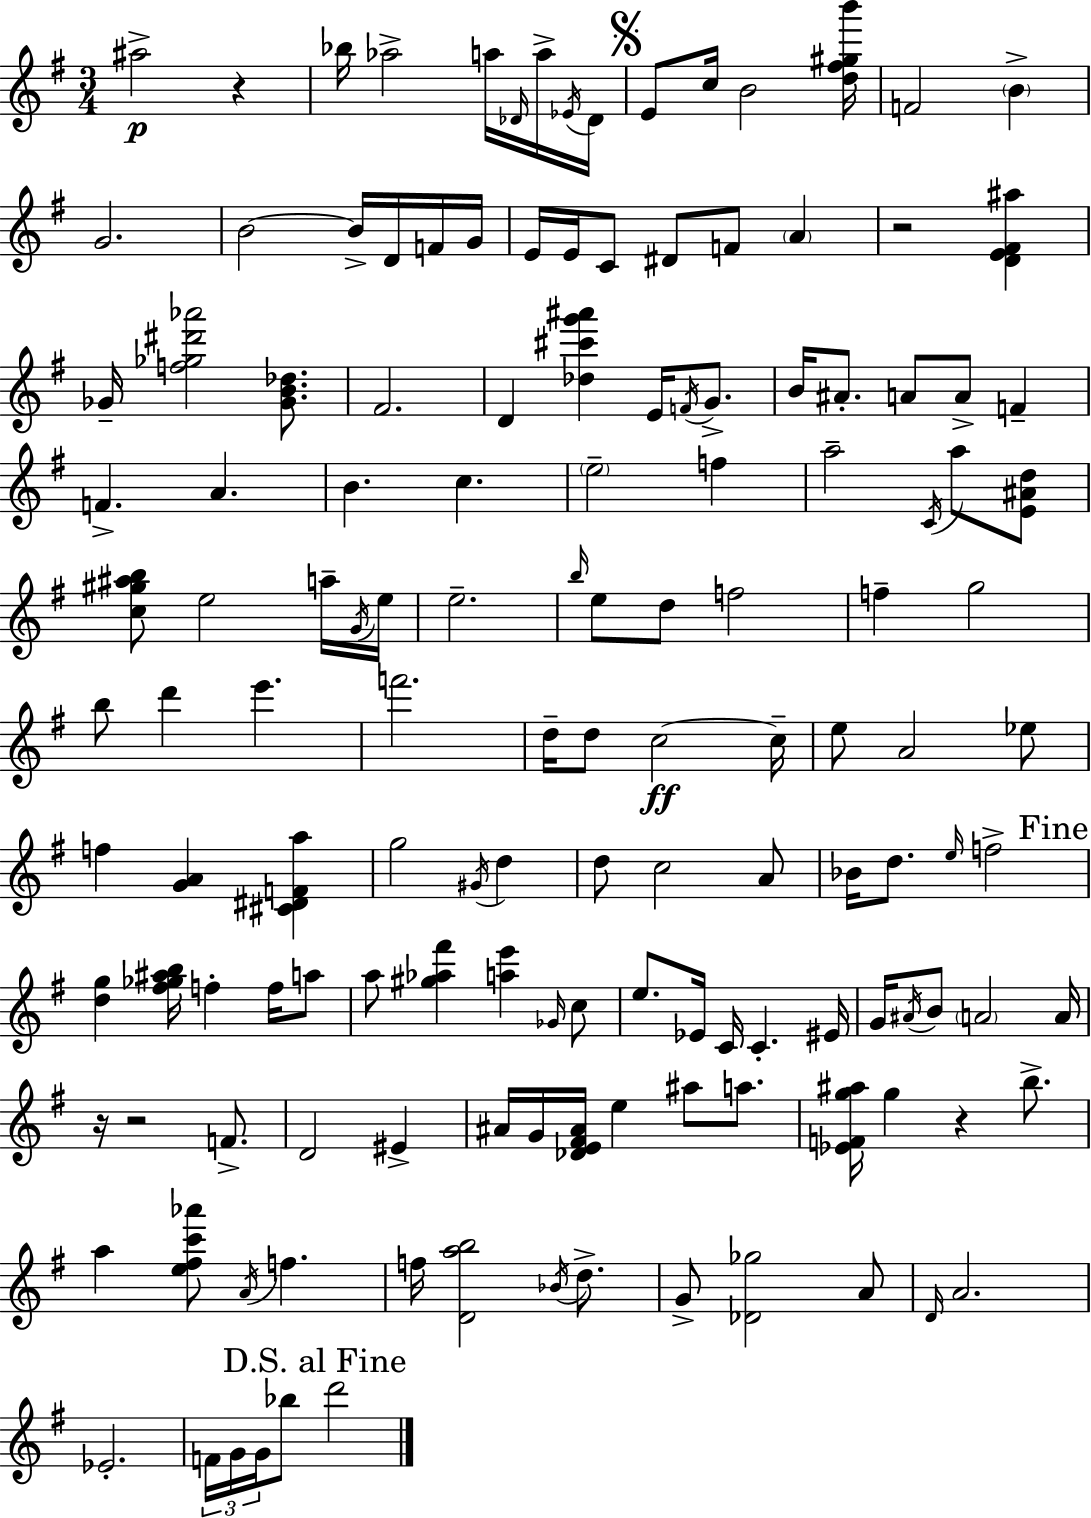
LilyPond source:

{
  \clef treble
  \numericTimeSignature
  \time 3/4
  \key g \major
  ais''2->\p r4 | bes''16 aes''2-> a''16 \grace { des'16 } a''16-> \acciaccatura { ees'16 } des'16 | \mark \markup { \musicglyph "scripts.segno" } e'8 c''16 b'2 <d'' fis'' gis'' b'''>16 | f'2 \parenthesize b'4-> | \break g'2. | b'2~ b'16-> d'16 f'16 g'16 | e'16 e'16 c'8 dis'8 f'8 \parenthesize a'4 | r2 <d' e' fis' ais''>4 | \break ges'16-- <f'' ges'' dis''' aes'''>2 <ges' b' des''>8. | fis'2. | d'4 <des'' cis''' g''' ais'''>4 e'16 \acciaccatura { f'16 } g'8.-> | b'16 ais'8.-. a'8 a'8-> f'4-- | \break f'4.-> a'4. | b'4. c''4. | \parenthesize e''2-- f''4 | a''2-- \acciaccatura { c'16 } a''8 <e' ais' d''>8 | \break <c'' gis'' ais'' b''>8 e''2 a''16-- \acciaccatura { g'16 } e''16 | e''2.-- | \grace { b''16 } e''8 d''8 f''2 | f''4-- g''2 | \break b''8 d'''4 e'''4. | f'''2. | d''16-- d''8 c''2~\ff c''16-- | e''8 a'2 ees''8 | \break f''4 <g' a'>4 <cis' dis' f' a''>4 | g''2 \acciaccatura { gis'16 } d''4 | d''8 c''2 a'8 | bes'16 d''8. \grace { e''16 } f''2-> | \break \once \override Score.RehearsalMark.break-visibility = #begin-of-line-invisible \once \override Score.RehearsalMark.self-alignment-X = #RIGHT \mark "Fine" <d'' g''>4 <fis'' ges'' ais'' b''>16 f''4-. f''16 a''8 | a''8 <gis'' aes'' fis'''>4 <a'' e'''>4 \grace { ges'16 } c''8 | e''8. ees'16 c'16 c'4.-. eis'16 | g'16 \acciaccatura { ais'16 } b'8 \parenthesize a'2 a'16 | \break r16 r2 f'8.-> | d'2 eis'4-> | ais'16 g'16 <des' e' fis' ais'>16 e''4 ais''8 a''8. | <ees' f' g'' ais''>16 g''4 r4 b''8.-> | \break a''4 <e'' fis'' c''' aes'''>8 \acciaccatura { a'16 } f''4. | f''16 <d' a'' b''>2 \acciaccatura { bes'16 } d''8.-> | g'8-> <des' ges''>2 a'8 | \grace { d'16 } a'2. | \break ees'2.-. | \tuplet 3/2 { f'16 g'16 g'16 } bes''8 d'''2 | \once \override Score.RehearsalMark.break-visibility = #begin-of-line-invisible \once \override Score.RehearsalMark.self-alignment-X = #RIGHT \mark "D.S. al Fine" \bar "|."
}